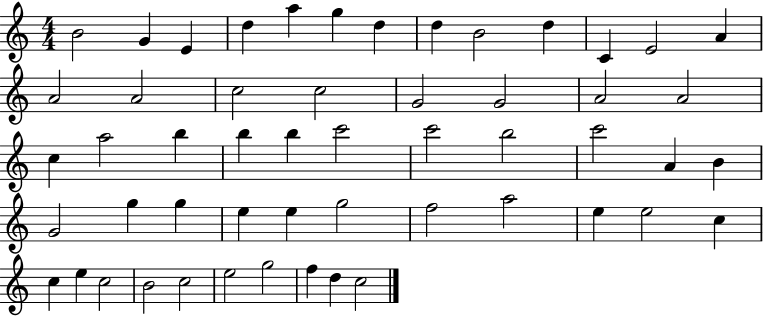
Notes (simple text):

B4/h G4/q E4/q D5/q A5/q G5/q D5/q D5/q B4/h D5/q C4/q E4/h A4/q A4/h A4/h C5/h C5/h G4/h G4/h A4/h A4/h C5/q A5/h B5/q B5/q B5/q C6/h C6/h B5/h C6/h A4/q B4/q G4/h G5/q G5/q E5/q E5/q G5/h F5/h A5/h E5/q E5/h C5/q C5/q E5/q C5/h B4/h C5/h E5/h G5/h F5/q D5/q C5/h